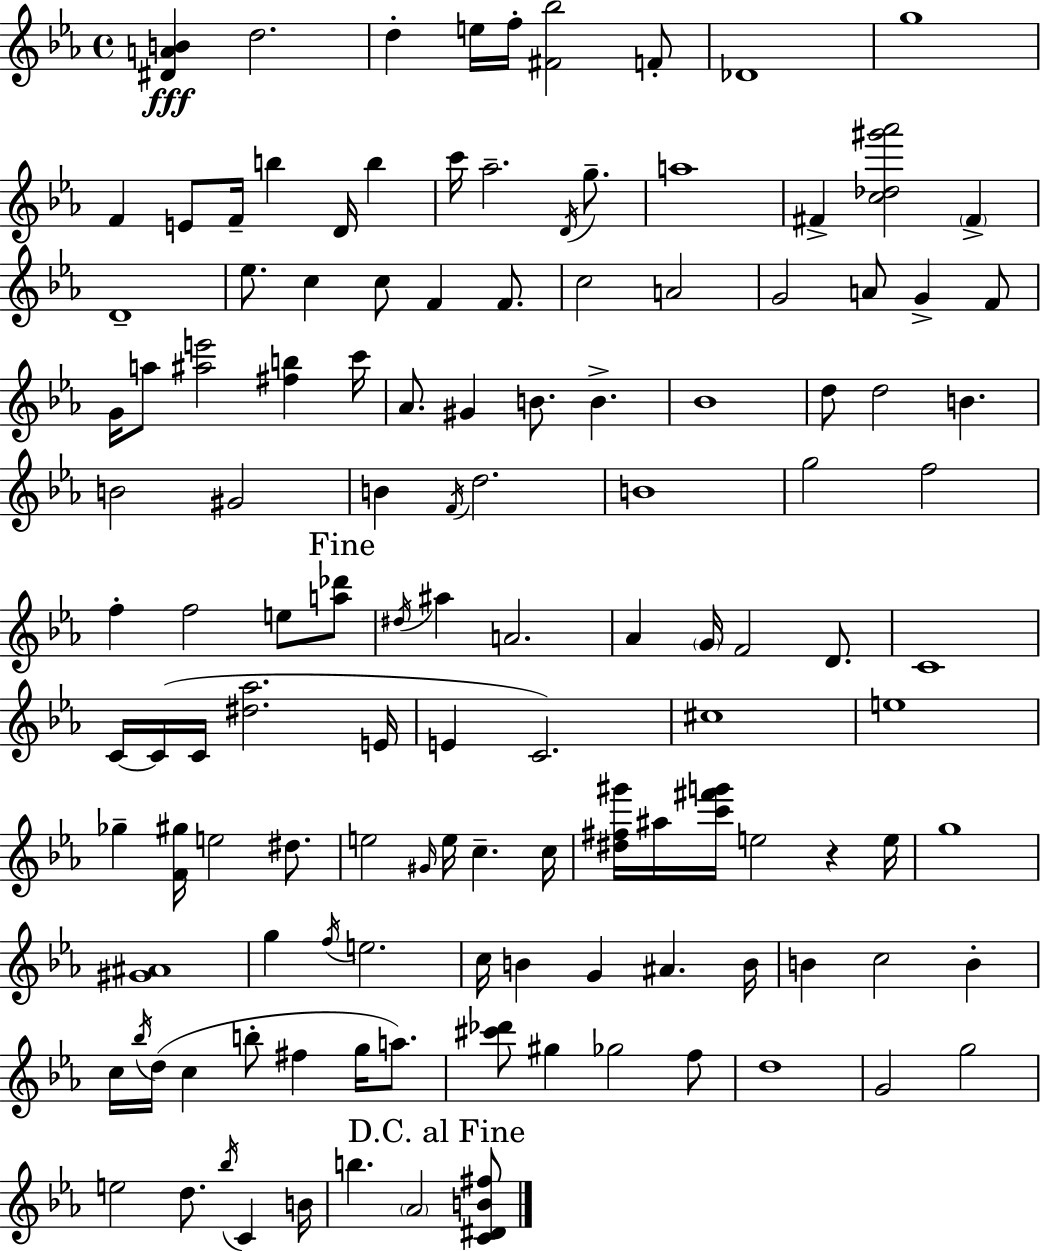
{
  \clef treble
  \time 4/4
  \defaultTimeSignature
  \key ees \major
  <dis' a' b'>4\fff d''2. | d''4-. e''16 f''16-. <fis' bes''>2 f'8-. | des'1 | g''1 | \break f'4 e'8 f'16-- b''4 d'16 b''4 | c'''16 aes''2.-- \acciaccatura { d'16 } g''8.-- | a''1 | fis'4-> <c'' des'' gis''' aes'''>2 \parenthesize fis'4-> | \break d'1-- | ees''8. c''4 c''8 f'4 f'8. | c''2 a'2 | g'2 a'8 g'4-> f'8 | \break g'16 a''8 <ais'' e'''>2 <fis'' b''>4 c'''16 | aes'8. gis'4 b'8. b'4.-> | bes'1 | d''8 d''2 b'4. | \break b'2 gis'2 | b'4 \acciaccatura { f'16 } d''2. | b'1 | g''2 f''2 | \break f''4-. f''2 e''8 <a'' des'''>8 | \once \override Score.RehearsalMark.break-visibility = #begin-of-line-invisible \once \override Score.RehearsalMark.self-alignment-X = #RIGHT \mark "Fine" \acciaccatura { dis''16 } ais''4 a'2. | aes'4 \parenthesize g'16 f'2 d'8. | c'1 | \break c'16~ c'16( c'16 <dis'' aes''>2. e'16 | e'4 c'2.) | cis''1 | e''1 | \break ges''4-- <f' gis''>16 e''2 dis''8. | e''2 \grace { gis'16 } e''16 c''4.-- c''16 | <dis'' fis'' gis'''>16 ais''16 <c''' fis''' g'''>16 e''2 r4 e''16 | g''1 | \break <gis' ais'>1 | g''4 \acciaccatura { f''16 } e''2. | c''16 b'4 g'4 ais'4. b'16 | b'4 c''2 b'4-. | \break c''16 \acciaccatura { bes''16 } d''16( c''4 b''8-. fis''4 g''16 a''8.) | <cis''' des'''>8 gis''4 ges''2 f''8 | d''1 | g'2 g''2 | \break e''2 d''8. \acciaccatura { bes''16 } c'4 b'16 | b''4. \parenthesize aes'2 <c' dis' b' fis''>8 | \once \override Score.RehearsalMark.break-visibility = #begin-of-line-invisible \once \override Score.RehearsalMark.self-alignment-X = #RIGHT \mark "D.C. al Fine" \bar "|."
}